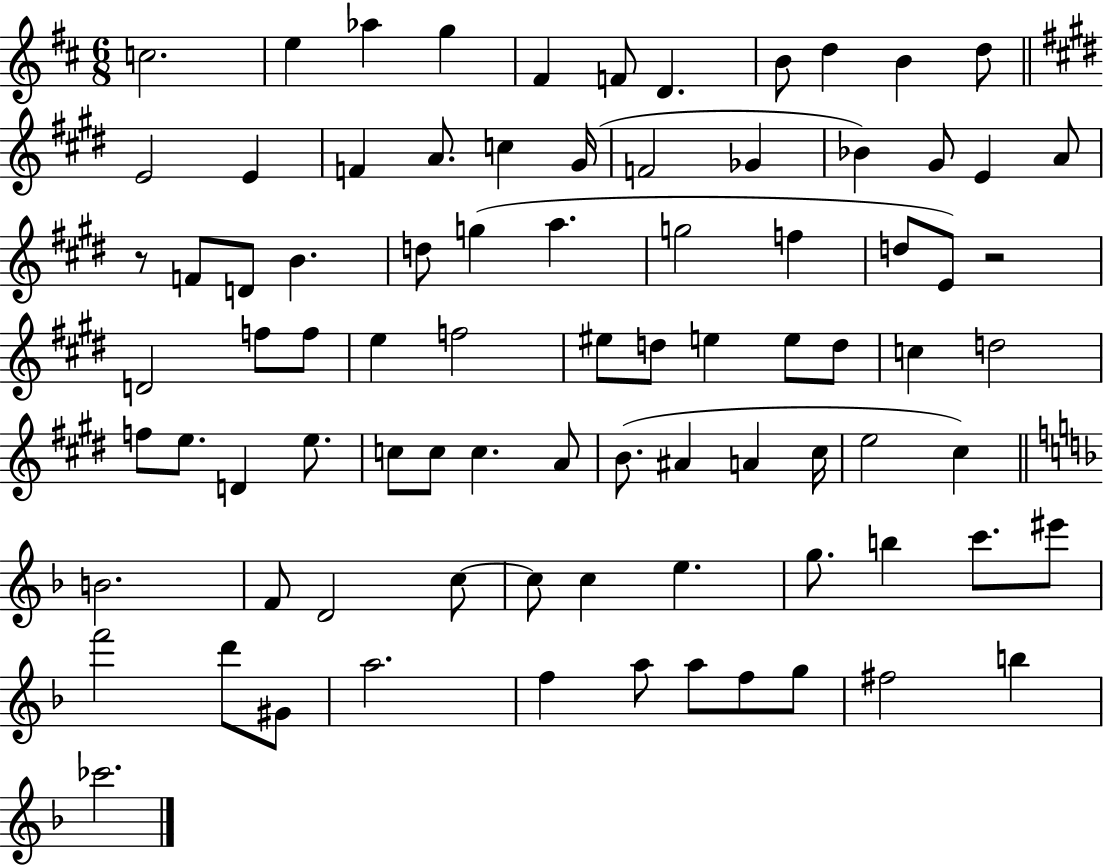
{
  \clef treble
  \numericTimeSignature
  \time 6/8
  \key d \major
  c''2. | e''4 aes''4 g''4 | fis'4 f'8 d'4. | b'8 d''4 b'4 d''8 | \break \bar "||" \break \key e \major e'2 e'4 | f'4 a'8. c''4 gis'16( | f'2 ges'4 | bes'4) gis'8 e'4 a'8 | \break r8 f'8 d'8 b'4. | d''8 g''4( a''4. | g''2 f''4 | d''8 e'8) r2 | \break d'2 f''8 f''8 | e''4 f''2 | eis''8 d''8 e''4 e''8 d''8 | c''4 d''2 | \break f''8 e''8. d'4 e''8. | c''8 c''8 c''4. a'8 | b'8.( ais'4 a'4 cis''16 | e''2 cis''4) | \break \bar "||" \break \key d \minor b'2. | f'8 d'2 c''8~ | c''8 c''4 e''4. | g''8. b''4 c'''8. eis'''8 | \break f'''2 d'''8 gis'8 | a''2. | f''4 a''8 a''8 f''8 g''8 | fis''2 b''4 | \break ces'''2. | \bar "|."
}